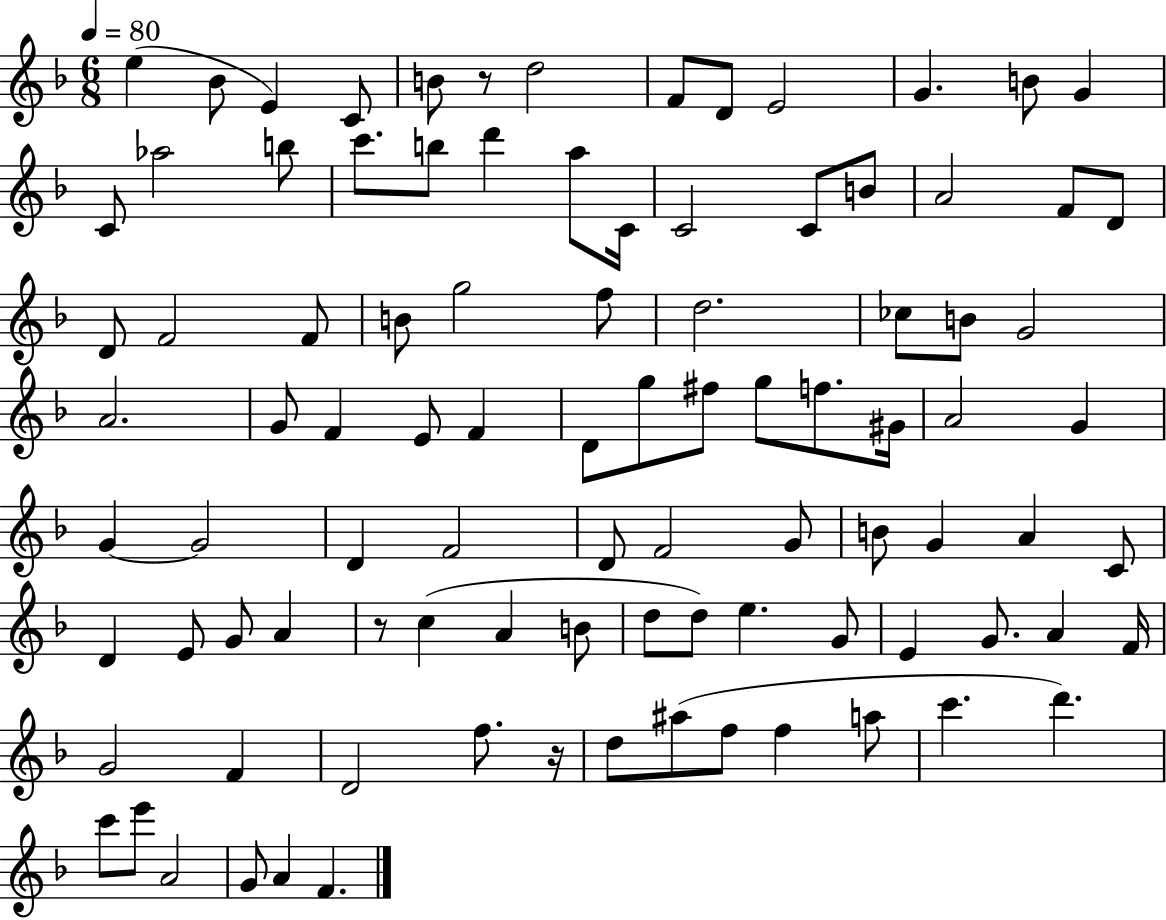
X:1
T:
M:6/8
L:1/8
Q:1/4=80
K:F
(e2 B E2) C | =B z d4 | F D E4 | G3 =B G2 |
C _a4 =b | c'3/2 =b d'2 a C/2 | C4 C =B | A4 F D |
D F4 F | =B g4 f | d6 | _c =B G4 |
A6 | G F2 E F2 | D g ^f g =f3/2 ^G/2 | A4 G2 |
G2- G4 | D2 F4 | D F4 G | =B G2 A2 C |
D2 E G A2 | z (c2 A2 =B | d d) e3 G | E2 G3/2 A2 F/2 |
G4 F2 | D4 f3/2 z/2 | d (^a f f2 =a | c'3 d'3) |
c' e' A4 | G A2 F3 |]